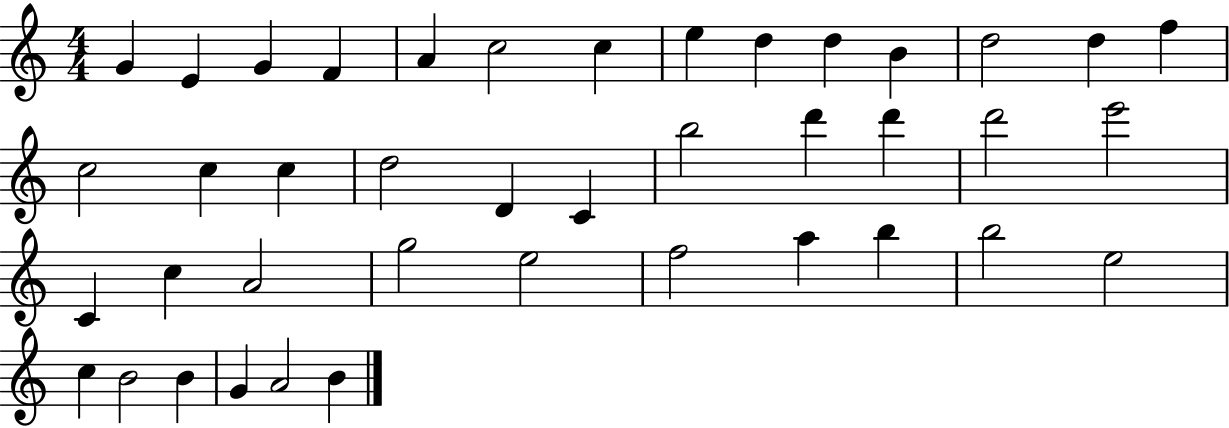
X:1
T:
M:4/4
L:1/8
K:C
G2 E2 G2 F2 | A2 c4 c2 | e2 d2 d2 B2 | d4 d2 f2 |
c4 c2 c2 | d4 D2 C2 | b4 d'2 d'2 | d'4 e'4 |
C2 c2 A4 | g4 e4 | f4 a2 b2 | b4 e4 |
c2 B4 B2 | G2 A4 B2 |]